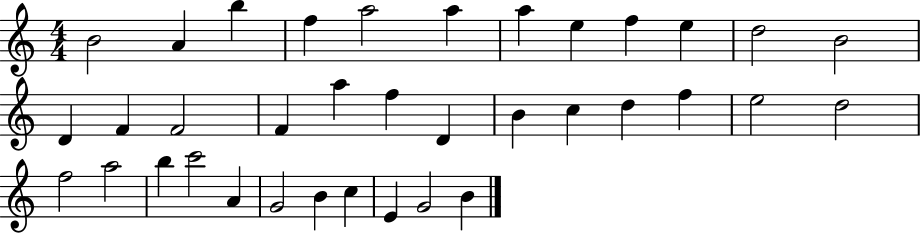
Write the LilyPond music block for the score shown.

{
  \clef treble
  \numericTimeSignature
  \time 4/4
  \key c \major
  b'2 a'4 b''4 | f''4 a''2 a''4 | a''4 e''4 f''4 e''4 | d''2 b'2 | \break d'4 f'4 f'2 | f'4 a''4 f''4 d'4 | b'4 c''4 d''4 f''4 | e''2 d''2 | \break f''2 a''2 | b''4 c'''2 a'4 | g'2 b'4 c''4 | e'4 g'2 b'4 | \break \bar "|."
}